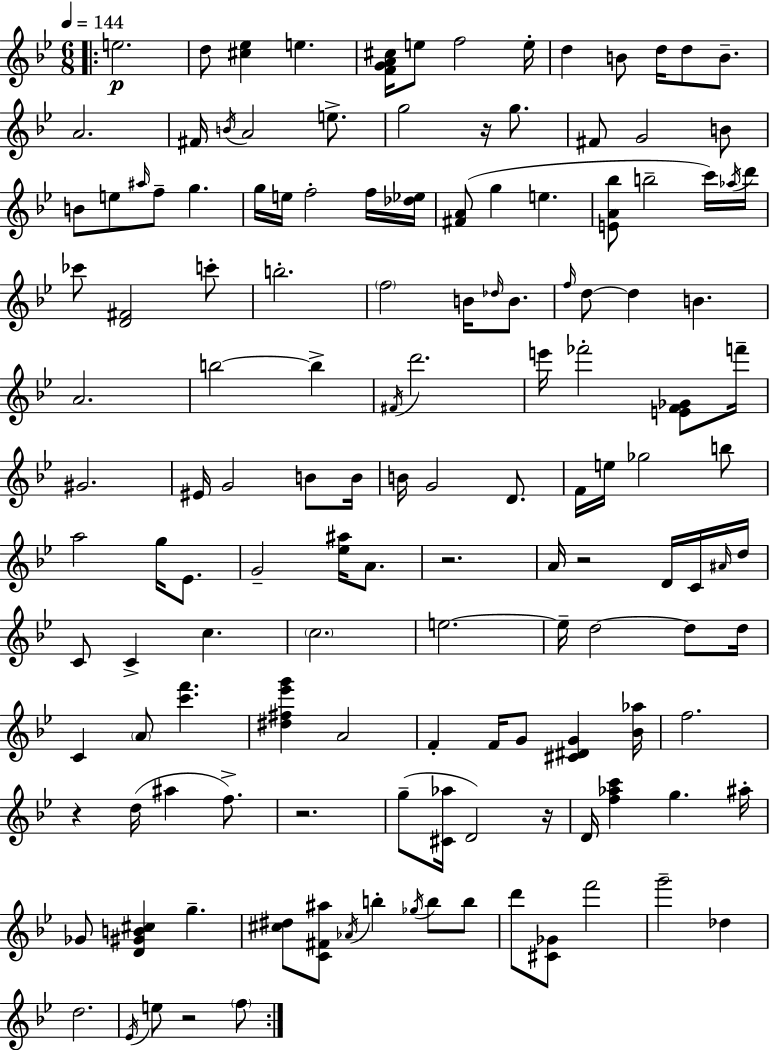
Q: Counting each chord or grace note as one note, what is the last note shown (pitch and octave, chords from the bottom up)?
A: F5